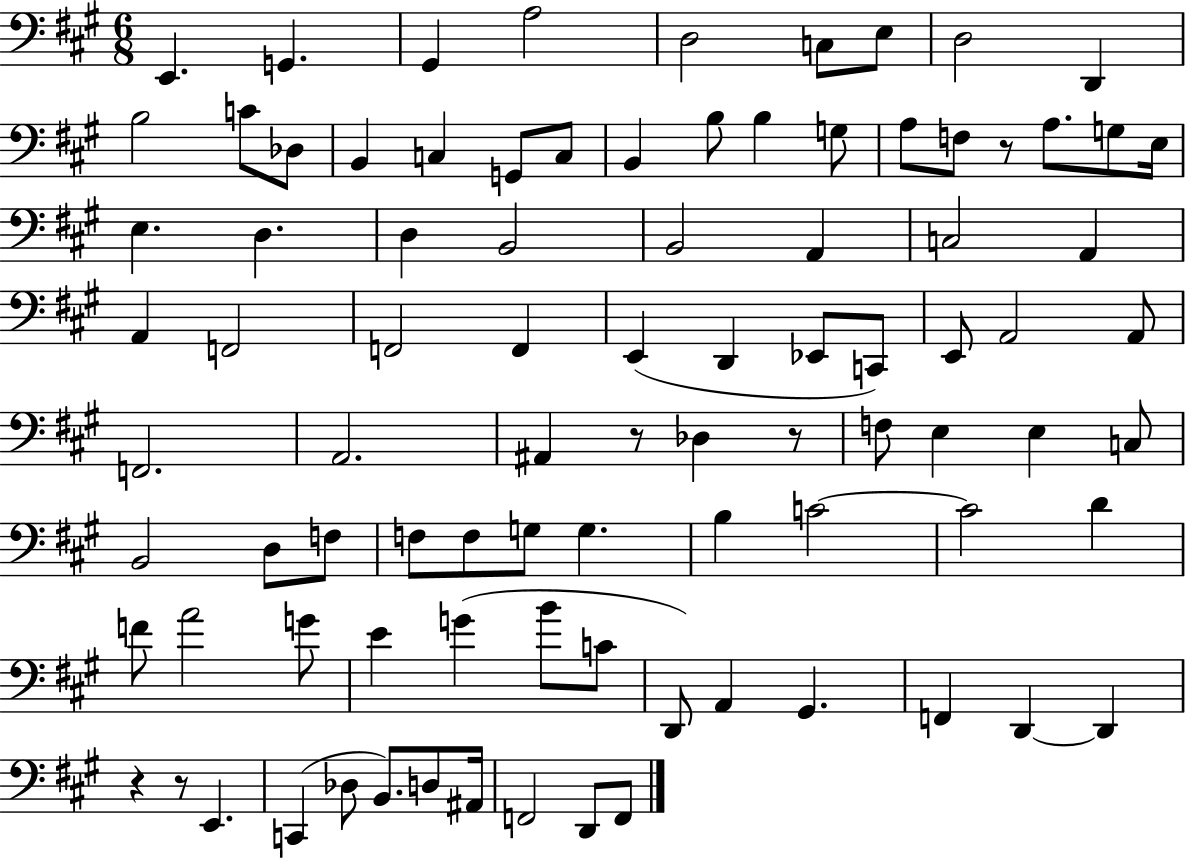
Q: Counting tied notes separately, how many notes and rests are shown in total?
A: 90